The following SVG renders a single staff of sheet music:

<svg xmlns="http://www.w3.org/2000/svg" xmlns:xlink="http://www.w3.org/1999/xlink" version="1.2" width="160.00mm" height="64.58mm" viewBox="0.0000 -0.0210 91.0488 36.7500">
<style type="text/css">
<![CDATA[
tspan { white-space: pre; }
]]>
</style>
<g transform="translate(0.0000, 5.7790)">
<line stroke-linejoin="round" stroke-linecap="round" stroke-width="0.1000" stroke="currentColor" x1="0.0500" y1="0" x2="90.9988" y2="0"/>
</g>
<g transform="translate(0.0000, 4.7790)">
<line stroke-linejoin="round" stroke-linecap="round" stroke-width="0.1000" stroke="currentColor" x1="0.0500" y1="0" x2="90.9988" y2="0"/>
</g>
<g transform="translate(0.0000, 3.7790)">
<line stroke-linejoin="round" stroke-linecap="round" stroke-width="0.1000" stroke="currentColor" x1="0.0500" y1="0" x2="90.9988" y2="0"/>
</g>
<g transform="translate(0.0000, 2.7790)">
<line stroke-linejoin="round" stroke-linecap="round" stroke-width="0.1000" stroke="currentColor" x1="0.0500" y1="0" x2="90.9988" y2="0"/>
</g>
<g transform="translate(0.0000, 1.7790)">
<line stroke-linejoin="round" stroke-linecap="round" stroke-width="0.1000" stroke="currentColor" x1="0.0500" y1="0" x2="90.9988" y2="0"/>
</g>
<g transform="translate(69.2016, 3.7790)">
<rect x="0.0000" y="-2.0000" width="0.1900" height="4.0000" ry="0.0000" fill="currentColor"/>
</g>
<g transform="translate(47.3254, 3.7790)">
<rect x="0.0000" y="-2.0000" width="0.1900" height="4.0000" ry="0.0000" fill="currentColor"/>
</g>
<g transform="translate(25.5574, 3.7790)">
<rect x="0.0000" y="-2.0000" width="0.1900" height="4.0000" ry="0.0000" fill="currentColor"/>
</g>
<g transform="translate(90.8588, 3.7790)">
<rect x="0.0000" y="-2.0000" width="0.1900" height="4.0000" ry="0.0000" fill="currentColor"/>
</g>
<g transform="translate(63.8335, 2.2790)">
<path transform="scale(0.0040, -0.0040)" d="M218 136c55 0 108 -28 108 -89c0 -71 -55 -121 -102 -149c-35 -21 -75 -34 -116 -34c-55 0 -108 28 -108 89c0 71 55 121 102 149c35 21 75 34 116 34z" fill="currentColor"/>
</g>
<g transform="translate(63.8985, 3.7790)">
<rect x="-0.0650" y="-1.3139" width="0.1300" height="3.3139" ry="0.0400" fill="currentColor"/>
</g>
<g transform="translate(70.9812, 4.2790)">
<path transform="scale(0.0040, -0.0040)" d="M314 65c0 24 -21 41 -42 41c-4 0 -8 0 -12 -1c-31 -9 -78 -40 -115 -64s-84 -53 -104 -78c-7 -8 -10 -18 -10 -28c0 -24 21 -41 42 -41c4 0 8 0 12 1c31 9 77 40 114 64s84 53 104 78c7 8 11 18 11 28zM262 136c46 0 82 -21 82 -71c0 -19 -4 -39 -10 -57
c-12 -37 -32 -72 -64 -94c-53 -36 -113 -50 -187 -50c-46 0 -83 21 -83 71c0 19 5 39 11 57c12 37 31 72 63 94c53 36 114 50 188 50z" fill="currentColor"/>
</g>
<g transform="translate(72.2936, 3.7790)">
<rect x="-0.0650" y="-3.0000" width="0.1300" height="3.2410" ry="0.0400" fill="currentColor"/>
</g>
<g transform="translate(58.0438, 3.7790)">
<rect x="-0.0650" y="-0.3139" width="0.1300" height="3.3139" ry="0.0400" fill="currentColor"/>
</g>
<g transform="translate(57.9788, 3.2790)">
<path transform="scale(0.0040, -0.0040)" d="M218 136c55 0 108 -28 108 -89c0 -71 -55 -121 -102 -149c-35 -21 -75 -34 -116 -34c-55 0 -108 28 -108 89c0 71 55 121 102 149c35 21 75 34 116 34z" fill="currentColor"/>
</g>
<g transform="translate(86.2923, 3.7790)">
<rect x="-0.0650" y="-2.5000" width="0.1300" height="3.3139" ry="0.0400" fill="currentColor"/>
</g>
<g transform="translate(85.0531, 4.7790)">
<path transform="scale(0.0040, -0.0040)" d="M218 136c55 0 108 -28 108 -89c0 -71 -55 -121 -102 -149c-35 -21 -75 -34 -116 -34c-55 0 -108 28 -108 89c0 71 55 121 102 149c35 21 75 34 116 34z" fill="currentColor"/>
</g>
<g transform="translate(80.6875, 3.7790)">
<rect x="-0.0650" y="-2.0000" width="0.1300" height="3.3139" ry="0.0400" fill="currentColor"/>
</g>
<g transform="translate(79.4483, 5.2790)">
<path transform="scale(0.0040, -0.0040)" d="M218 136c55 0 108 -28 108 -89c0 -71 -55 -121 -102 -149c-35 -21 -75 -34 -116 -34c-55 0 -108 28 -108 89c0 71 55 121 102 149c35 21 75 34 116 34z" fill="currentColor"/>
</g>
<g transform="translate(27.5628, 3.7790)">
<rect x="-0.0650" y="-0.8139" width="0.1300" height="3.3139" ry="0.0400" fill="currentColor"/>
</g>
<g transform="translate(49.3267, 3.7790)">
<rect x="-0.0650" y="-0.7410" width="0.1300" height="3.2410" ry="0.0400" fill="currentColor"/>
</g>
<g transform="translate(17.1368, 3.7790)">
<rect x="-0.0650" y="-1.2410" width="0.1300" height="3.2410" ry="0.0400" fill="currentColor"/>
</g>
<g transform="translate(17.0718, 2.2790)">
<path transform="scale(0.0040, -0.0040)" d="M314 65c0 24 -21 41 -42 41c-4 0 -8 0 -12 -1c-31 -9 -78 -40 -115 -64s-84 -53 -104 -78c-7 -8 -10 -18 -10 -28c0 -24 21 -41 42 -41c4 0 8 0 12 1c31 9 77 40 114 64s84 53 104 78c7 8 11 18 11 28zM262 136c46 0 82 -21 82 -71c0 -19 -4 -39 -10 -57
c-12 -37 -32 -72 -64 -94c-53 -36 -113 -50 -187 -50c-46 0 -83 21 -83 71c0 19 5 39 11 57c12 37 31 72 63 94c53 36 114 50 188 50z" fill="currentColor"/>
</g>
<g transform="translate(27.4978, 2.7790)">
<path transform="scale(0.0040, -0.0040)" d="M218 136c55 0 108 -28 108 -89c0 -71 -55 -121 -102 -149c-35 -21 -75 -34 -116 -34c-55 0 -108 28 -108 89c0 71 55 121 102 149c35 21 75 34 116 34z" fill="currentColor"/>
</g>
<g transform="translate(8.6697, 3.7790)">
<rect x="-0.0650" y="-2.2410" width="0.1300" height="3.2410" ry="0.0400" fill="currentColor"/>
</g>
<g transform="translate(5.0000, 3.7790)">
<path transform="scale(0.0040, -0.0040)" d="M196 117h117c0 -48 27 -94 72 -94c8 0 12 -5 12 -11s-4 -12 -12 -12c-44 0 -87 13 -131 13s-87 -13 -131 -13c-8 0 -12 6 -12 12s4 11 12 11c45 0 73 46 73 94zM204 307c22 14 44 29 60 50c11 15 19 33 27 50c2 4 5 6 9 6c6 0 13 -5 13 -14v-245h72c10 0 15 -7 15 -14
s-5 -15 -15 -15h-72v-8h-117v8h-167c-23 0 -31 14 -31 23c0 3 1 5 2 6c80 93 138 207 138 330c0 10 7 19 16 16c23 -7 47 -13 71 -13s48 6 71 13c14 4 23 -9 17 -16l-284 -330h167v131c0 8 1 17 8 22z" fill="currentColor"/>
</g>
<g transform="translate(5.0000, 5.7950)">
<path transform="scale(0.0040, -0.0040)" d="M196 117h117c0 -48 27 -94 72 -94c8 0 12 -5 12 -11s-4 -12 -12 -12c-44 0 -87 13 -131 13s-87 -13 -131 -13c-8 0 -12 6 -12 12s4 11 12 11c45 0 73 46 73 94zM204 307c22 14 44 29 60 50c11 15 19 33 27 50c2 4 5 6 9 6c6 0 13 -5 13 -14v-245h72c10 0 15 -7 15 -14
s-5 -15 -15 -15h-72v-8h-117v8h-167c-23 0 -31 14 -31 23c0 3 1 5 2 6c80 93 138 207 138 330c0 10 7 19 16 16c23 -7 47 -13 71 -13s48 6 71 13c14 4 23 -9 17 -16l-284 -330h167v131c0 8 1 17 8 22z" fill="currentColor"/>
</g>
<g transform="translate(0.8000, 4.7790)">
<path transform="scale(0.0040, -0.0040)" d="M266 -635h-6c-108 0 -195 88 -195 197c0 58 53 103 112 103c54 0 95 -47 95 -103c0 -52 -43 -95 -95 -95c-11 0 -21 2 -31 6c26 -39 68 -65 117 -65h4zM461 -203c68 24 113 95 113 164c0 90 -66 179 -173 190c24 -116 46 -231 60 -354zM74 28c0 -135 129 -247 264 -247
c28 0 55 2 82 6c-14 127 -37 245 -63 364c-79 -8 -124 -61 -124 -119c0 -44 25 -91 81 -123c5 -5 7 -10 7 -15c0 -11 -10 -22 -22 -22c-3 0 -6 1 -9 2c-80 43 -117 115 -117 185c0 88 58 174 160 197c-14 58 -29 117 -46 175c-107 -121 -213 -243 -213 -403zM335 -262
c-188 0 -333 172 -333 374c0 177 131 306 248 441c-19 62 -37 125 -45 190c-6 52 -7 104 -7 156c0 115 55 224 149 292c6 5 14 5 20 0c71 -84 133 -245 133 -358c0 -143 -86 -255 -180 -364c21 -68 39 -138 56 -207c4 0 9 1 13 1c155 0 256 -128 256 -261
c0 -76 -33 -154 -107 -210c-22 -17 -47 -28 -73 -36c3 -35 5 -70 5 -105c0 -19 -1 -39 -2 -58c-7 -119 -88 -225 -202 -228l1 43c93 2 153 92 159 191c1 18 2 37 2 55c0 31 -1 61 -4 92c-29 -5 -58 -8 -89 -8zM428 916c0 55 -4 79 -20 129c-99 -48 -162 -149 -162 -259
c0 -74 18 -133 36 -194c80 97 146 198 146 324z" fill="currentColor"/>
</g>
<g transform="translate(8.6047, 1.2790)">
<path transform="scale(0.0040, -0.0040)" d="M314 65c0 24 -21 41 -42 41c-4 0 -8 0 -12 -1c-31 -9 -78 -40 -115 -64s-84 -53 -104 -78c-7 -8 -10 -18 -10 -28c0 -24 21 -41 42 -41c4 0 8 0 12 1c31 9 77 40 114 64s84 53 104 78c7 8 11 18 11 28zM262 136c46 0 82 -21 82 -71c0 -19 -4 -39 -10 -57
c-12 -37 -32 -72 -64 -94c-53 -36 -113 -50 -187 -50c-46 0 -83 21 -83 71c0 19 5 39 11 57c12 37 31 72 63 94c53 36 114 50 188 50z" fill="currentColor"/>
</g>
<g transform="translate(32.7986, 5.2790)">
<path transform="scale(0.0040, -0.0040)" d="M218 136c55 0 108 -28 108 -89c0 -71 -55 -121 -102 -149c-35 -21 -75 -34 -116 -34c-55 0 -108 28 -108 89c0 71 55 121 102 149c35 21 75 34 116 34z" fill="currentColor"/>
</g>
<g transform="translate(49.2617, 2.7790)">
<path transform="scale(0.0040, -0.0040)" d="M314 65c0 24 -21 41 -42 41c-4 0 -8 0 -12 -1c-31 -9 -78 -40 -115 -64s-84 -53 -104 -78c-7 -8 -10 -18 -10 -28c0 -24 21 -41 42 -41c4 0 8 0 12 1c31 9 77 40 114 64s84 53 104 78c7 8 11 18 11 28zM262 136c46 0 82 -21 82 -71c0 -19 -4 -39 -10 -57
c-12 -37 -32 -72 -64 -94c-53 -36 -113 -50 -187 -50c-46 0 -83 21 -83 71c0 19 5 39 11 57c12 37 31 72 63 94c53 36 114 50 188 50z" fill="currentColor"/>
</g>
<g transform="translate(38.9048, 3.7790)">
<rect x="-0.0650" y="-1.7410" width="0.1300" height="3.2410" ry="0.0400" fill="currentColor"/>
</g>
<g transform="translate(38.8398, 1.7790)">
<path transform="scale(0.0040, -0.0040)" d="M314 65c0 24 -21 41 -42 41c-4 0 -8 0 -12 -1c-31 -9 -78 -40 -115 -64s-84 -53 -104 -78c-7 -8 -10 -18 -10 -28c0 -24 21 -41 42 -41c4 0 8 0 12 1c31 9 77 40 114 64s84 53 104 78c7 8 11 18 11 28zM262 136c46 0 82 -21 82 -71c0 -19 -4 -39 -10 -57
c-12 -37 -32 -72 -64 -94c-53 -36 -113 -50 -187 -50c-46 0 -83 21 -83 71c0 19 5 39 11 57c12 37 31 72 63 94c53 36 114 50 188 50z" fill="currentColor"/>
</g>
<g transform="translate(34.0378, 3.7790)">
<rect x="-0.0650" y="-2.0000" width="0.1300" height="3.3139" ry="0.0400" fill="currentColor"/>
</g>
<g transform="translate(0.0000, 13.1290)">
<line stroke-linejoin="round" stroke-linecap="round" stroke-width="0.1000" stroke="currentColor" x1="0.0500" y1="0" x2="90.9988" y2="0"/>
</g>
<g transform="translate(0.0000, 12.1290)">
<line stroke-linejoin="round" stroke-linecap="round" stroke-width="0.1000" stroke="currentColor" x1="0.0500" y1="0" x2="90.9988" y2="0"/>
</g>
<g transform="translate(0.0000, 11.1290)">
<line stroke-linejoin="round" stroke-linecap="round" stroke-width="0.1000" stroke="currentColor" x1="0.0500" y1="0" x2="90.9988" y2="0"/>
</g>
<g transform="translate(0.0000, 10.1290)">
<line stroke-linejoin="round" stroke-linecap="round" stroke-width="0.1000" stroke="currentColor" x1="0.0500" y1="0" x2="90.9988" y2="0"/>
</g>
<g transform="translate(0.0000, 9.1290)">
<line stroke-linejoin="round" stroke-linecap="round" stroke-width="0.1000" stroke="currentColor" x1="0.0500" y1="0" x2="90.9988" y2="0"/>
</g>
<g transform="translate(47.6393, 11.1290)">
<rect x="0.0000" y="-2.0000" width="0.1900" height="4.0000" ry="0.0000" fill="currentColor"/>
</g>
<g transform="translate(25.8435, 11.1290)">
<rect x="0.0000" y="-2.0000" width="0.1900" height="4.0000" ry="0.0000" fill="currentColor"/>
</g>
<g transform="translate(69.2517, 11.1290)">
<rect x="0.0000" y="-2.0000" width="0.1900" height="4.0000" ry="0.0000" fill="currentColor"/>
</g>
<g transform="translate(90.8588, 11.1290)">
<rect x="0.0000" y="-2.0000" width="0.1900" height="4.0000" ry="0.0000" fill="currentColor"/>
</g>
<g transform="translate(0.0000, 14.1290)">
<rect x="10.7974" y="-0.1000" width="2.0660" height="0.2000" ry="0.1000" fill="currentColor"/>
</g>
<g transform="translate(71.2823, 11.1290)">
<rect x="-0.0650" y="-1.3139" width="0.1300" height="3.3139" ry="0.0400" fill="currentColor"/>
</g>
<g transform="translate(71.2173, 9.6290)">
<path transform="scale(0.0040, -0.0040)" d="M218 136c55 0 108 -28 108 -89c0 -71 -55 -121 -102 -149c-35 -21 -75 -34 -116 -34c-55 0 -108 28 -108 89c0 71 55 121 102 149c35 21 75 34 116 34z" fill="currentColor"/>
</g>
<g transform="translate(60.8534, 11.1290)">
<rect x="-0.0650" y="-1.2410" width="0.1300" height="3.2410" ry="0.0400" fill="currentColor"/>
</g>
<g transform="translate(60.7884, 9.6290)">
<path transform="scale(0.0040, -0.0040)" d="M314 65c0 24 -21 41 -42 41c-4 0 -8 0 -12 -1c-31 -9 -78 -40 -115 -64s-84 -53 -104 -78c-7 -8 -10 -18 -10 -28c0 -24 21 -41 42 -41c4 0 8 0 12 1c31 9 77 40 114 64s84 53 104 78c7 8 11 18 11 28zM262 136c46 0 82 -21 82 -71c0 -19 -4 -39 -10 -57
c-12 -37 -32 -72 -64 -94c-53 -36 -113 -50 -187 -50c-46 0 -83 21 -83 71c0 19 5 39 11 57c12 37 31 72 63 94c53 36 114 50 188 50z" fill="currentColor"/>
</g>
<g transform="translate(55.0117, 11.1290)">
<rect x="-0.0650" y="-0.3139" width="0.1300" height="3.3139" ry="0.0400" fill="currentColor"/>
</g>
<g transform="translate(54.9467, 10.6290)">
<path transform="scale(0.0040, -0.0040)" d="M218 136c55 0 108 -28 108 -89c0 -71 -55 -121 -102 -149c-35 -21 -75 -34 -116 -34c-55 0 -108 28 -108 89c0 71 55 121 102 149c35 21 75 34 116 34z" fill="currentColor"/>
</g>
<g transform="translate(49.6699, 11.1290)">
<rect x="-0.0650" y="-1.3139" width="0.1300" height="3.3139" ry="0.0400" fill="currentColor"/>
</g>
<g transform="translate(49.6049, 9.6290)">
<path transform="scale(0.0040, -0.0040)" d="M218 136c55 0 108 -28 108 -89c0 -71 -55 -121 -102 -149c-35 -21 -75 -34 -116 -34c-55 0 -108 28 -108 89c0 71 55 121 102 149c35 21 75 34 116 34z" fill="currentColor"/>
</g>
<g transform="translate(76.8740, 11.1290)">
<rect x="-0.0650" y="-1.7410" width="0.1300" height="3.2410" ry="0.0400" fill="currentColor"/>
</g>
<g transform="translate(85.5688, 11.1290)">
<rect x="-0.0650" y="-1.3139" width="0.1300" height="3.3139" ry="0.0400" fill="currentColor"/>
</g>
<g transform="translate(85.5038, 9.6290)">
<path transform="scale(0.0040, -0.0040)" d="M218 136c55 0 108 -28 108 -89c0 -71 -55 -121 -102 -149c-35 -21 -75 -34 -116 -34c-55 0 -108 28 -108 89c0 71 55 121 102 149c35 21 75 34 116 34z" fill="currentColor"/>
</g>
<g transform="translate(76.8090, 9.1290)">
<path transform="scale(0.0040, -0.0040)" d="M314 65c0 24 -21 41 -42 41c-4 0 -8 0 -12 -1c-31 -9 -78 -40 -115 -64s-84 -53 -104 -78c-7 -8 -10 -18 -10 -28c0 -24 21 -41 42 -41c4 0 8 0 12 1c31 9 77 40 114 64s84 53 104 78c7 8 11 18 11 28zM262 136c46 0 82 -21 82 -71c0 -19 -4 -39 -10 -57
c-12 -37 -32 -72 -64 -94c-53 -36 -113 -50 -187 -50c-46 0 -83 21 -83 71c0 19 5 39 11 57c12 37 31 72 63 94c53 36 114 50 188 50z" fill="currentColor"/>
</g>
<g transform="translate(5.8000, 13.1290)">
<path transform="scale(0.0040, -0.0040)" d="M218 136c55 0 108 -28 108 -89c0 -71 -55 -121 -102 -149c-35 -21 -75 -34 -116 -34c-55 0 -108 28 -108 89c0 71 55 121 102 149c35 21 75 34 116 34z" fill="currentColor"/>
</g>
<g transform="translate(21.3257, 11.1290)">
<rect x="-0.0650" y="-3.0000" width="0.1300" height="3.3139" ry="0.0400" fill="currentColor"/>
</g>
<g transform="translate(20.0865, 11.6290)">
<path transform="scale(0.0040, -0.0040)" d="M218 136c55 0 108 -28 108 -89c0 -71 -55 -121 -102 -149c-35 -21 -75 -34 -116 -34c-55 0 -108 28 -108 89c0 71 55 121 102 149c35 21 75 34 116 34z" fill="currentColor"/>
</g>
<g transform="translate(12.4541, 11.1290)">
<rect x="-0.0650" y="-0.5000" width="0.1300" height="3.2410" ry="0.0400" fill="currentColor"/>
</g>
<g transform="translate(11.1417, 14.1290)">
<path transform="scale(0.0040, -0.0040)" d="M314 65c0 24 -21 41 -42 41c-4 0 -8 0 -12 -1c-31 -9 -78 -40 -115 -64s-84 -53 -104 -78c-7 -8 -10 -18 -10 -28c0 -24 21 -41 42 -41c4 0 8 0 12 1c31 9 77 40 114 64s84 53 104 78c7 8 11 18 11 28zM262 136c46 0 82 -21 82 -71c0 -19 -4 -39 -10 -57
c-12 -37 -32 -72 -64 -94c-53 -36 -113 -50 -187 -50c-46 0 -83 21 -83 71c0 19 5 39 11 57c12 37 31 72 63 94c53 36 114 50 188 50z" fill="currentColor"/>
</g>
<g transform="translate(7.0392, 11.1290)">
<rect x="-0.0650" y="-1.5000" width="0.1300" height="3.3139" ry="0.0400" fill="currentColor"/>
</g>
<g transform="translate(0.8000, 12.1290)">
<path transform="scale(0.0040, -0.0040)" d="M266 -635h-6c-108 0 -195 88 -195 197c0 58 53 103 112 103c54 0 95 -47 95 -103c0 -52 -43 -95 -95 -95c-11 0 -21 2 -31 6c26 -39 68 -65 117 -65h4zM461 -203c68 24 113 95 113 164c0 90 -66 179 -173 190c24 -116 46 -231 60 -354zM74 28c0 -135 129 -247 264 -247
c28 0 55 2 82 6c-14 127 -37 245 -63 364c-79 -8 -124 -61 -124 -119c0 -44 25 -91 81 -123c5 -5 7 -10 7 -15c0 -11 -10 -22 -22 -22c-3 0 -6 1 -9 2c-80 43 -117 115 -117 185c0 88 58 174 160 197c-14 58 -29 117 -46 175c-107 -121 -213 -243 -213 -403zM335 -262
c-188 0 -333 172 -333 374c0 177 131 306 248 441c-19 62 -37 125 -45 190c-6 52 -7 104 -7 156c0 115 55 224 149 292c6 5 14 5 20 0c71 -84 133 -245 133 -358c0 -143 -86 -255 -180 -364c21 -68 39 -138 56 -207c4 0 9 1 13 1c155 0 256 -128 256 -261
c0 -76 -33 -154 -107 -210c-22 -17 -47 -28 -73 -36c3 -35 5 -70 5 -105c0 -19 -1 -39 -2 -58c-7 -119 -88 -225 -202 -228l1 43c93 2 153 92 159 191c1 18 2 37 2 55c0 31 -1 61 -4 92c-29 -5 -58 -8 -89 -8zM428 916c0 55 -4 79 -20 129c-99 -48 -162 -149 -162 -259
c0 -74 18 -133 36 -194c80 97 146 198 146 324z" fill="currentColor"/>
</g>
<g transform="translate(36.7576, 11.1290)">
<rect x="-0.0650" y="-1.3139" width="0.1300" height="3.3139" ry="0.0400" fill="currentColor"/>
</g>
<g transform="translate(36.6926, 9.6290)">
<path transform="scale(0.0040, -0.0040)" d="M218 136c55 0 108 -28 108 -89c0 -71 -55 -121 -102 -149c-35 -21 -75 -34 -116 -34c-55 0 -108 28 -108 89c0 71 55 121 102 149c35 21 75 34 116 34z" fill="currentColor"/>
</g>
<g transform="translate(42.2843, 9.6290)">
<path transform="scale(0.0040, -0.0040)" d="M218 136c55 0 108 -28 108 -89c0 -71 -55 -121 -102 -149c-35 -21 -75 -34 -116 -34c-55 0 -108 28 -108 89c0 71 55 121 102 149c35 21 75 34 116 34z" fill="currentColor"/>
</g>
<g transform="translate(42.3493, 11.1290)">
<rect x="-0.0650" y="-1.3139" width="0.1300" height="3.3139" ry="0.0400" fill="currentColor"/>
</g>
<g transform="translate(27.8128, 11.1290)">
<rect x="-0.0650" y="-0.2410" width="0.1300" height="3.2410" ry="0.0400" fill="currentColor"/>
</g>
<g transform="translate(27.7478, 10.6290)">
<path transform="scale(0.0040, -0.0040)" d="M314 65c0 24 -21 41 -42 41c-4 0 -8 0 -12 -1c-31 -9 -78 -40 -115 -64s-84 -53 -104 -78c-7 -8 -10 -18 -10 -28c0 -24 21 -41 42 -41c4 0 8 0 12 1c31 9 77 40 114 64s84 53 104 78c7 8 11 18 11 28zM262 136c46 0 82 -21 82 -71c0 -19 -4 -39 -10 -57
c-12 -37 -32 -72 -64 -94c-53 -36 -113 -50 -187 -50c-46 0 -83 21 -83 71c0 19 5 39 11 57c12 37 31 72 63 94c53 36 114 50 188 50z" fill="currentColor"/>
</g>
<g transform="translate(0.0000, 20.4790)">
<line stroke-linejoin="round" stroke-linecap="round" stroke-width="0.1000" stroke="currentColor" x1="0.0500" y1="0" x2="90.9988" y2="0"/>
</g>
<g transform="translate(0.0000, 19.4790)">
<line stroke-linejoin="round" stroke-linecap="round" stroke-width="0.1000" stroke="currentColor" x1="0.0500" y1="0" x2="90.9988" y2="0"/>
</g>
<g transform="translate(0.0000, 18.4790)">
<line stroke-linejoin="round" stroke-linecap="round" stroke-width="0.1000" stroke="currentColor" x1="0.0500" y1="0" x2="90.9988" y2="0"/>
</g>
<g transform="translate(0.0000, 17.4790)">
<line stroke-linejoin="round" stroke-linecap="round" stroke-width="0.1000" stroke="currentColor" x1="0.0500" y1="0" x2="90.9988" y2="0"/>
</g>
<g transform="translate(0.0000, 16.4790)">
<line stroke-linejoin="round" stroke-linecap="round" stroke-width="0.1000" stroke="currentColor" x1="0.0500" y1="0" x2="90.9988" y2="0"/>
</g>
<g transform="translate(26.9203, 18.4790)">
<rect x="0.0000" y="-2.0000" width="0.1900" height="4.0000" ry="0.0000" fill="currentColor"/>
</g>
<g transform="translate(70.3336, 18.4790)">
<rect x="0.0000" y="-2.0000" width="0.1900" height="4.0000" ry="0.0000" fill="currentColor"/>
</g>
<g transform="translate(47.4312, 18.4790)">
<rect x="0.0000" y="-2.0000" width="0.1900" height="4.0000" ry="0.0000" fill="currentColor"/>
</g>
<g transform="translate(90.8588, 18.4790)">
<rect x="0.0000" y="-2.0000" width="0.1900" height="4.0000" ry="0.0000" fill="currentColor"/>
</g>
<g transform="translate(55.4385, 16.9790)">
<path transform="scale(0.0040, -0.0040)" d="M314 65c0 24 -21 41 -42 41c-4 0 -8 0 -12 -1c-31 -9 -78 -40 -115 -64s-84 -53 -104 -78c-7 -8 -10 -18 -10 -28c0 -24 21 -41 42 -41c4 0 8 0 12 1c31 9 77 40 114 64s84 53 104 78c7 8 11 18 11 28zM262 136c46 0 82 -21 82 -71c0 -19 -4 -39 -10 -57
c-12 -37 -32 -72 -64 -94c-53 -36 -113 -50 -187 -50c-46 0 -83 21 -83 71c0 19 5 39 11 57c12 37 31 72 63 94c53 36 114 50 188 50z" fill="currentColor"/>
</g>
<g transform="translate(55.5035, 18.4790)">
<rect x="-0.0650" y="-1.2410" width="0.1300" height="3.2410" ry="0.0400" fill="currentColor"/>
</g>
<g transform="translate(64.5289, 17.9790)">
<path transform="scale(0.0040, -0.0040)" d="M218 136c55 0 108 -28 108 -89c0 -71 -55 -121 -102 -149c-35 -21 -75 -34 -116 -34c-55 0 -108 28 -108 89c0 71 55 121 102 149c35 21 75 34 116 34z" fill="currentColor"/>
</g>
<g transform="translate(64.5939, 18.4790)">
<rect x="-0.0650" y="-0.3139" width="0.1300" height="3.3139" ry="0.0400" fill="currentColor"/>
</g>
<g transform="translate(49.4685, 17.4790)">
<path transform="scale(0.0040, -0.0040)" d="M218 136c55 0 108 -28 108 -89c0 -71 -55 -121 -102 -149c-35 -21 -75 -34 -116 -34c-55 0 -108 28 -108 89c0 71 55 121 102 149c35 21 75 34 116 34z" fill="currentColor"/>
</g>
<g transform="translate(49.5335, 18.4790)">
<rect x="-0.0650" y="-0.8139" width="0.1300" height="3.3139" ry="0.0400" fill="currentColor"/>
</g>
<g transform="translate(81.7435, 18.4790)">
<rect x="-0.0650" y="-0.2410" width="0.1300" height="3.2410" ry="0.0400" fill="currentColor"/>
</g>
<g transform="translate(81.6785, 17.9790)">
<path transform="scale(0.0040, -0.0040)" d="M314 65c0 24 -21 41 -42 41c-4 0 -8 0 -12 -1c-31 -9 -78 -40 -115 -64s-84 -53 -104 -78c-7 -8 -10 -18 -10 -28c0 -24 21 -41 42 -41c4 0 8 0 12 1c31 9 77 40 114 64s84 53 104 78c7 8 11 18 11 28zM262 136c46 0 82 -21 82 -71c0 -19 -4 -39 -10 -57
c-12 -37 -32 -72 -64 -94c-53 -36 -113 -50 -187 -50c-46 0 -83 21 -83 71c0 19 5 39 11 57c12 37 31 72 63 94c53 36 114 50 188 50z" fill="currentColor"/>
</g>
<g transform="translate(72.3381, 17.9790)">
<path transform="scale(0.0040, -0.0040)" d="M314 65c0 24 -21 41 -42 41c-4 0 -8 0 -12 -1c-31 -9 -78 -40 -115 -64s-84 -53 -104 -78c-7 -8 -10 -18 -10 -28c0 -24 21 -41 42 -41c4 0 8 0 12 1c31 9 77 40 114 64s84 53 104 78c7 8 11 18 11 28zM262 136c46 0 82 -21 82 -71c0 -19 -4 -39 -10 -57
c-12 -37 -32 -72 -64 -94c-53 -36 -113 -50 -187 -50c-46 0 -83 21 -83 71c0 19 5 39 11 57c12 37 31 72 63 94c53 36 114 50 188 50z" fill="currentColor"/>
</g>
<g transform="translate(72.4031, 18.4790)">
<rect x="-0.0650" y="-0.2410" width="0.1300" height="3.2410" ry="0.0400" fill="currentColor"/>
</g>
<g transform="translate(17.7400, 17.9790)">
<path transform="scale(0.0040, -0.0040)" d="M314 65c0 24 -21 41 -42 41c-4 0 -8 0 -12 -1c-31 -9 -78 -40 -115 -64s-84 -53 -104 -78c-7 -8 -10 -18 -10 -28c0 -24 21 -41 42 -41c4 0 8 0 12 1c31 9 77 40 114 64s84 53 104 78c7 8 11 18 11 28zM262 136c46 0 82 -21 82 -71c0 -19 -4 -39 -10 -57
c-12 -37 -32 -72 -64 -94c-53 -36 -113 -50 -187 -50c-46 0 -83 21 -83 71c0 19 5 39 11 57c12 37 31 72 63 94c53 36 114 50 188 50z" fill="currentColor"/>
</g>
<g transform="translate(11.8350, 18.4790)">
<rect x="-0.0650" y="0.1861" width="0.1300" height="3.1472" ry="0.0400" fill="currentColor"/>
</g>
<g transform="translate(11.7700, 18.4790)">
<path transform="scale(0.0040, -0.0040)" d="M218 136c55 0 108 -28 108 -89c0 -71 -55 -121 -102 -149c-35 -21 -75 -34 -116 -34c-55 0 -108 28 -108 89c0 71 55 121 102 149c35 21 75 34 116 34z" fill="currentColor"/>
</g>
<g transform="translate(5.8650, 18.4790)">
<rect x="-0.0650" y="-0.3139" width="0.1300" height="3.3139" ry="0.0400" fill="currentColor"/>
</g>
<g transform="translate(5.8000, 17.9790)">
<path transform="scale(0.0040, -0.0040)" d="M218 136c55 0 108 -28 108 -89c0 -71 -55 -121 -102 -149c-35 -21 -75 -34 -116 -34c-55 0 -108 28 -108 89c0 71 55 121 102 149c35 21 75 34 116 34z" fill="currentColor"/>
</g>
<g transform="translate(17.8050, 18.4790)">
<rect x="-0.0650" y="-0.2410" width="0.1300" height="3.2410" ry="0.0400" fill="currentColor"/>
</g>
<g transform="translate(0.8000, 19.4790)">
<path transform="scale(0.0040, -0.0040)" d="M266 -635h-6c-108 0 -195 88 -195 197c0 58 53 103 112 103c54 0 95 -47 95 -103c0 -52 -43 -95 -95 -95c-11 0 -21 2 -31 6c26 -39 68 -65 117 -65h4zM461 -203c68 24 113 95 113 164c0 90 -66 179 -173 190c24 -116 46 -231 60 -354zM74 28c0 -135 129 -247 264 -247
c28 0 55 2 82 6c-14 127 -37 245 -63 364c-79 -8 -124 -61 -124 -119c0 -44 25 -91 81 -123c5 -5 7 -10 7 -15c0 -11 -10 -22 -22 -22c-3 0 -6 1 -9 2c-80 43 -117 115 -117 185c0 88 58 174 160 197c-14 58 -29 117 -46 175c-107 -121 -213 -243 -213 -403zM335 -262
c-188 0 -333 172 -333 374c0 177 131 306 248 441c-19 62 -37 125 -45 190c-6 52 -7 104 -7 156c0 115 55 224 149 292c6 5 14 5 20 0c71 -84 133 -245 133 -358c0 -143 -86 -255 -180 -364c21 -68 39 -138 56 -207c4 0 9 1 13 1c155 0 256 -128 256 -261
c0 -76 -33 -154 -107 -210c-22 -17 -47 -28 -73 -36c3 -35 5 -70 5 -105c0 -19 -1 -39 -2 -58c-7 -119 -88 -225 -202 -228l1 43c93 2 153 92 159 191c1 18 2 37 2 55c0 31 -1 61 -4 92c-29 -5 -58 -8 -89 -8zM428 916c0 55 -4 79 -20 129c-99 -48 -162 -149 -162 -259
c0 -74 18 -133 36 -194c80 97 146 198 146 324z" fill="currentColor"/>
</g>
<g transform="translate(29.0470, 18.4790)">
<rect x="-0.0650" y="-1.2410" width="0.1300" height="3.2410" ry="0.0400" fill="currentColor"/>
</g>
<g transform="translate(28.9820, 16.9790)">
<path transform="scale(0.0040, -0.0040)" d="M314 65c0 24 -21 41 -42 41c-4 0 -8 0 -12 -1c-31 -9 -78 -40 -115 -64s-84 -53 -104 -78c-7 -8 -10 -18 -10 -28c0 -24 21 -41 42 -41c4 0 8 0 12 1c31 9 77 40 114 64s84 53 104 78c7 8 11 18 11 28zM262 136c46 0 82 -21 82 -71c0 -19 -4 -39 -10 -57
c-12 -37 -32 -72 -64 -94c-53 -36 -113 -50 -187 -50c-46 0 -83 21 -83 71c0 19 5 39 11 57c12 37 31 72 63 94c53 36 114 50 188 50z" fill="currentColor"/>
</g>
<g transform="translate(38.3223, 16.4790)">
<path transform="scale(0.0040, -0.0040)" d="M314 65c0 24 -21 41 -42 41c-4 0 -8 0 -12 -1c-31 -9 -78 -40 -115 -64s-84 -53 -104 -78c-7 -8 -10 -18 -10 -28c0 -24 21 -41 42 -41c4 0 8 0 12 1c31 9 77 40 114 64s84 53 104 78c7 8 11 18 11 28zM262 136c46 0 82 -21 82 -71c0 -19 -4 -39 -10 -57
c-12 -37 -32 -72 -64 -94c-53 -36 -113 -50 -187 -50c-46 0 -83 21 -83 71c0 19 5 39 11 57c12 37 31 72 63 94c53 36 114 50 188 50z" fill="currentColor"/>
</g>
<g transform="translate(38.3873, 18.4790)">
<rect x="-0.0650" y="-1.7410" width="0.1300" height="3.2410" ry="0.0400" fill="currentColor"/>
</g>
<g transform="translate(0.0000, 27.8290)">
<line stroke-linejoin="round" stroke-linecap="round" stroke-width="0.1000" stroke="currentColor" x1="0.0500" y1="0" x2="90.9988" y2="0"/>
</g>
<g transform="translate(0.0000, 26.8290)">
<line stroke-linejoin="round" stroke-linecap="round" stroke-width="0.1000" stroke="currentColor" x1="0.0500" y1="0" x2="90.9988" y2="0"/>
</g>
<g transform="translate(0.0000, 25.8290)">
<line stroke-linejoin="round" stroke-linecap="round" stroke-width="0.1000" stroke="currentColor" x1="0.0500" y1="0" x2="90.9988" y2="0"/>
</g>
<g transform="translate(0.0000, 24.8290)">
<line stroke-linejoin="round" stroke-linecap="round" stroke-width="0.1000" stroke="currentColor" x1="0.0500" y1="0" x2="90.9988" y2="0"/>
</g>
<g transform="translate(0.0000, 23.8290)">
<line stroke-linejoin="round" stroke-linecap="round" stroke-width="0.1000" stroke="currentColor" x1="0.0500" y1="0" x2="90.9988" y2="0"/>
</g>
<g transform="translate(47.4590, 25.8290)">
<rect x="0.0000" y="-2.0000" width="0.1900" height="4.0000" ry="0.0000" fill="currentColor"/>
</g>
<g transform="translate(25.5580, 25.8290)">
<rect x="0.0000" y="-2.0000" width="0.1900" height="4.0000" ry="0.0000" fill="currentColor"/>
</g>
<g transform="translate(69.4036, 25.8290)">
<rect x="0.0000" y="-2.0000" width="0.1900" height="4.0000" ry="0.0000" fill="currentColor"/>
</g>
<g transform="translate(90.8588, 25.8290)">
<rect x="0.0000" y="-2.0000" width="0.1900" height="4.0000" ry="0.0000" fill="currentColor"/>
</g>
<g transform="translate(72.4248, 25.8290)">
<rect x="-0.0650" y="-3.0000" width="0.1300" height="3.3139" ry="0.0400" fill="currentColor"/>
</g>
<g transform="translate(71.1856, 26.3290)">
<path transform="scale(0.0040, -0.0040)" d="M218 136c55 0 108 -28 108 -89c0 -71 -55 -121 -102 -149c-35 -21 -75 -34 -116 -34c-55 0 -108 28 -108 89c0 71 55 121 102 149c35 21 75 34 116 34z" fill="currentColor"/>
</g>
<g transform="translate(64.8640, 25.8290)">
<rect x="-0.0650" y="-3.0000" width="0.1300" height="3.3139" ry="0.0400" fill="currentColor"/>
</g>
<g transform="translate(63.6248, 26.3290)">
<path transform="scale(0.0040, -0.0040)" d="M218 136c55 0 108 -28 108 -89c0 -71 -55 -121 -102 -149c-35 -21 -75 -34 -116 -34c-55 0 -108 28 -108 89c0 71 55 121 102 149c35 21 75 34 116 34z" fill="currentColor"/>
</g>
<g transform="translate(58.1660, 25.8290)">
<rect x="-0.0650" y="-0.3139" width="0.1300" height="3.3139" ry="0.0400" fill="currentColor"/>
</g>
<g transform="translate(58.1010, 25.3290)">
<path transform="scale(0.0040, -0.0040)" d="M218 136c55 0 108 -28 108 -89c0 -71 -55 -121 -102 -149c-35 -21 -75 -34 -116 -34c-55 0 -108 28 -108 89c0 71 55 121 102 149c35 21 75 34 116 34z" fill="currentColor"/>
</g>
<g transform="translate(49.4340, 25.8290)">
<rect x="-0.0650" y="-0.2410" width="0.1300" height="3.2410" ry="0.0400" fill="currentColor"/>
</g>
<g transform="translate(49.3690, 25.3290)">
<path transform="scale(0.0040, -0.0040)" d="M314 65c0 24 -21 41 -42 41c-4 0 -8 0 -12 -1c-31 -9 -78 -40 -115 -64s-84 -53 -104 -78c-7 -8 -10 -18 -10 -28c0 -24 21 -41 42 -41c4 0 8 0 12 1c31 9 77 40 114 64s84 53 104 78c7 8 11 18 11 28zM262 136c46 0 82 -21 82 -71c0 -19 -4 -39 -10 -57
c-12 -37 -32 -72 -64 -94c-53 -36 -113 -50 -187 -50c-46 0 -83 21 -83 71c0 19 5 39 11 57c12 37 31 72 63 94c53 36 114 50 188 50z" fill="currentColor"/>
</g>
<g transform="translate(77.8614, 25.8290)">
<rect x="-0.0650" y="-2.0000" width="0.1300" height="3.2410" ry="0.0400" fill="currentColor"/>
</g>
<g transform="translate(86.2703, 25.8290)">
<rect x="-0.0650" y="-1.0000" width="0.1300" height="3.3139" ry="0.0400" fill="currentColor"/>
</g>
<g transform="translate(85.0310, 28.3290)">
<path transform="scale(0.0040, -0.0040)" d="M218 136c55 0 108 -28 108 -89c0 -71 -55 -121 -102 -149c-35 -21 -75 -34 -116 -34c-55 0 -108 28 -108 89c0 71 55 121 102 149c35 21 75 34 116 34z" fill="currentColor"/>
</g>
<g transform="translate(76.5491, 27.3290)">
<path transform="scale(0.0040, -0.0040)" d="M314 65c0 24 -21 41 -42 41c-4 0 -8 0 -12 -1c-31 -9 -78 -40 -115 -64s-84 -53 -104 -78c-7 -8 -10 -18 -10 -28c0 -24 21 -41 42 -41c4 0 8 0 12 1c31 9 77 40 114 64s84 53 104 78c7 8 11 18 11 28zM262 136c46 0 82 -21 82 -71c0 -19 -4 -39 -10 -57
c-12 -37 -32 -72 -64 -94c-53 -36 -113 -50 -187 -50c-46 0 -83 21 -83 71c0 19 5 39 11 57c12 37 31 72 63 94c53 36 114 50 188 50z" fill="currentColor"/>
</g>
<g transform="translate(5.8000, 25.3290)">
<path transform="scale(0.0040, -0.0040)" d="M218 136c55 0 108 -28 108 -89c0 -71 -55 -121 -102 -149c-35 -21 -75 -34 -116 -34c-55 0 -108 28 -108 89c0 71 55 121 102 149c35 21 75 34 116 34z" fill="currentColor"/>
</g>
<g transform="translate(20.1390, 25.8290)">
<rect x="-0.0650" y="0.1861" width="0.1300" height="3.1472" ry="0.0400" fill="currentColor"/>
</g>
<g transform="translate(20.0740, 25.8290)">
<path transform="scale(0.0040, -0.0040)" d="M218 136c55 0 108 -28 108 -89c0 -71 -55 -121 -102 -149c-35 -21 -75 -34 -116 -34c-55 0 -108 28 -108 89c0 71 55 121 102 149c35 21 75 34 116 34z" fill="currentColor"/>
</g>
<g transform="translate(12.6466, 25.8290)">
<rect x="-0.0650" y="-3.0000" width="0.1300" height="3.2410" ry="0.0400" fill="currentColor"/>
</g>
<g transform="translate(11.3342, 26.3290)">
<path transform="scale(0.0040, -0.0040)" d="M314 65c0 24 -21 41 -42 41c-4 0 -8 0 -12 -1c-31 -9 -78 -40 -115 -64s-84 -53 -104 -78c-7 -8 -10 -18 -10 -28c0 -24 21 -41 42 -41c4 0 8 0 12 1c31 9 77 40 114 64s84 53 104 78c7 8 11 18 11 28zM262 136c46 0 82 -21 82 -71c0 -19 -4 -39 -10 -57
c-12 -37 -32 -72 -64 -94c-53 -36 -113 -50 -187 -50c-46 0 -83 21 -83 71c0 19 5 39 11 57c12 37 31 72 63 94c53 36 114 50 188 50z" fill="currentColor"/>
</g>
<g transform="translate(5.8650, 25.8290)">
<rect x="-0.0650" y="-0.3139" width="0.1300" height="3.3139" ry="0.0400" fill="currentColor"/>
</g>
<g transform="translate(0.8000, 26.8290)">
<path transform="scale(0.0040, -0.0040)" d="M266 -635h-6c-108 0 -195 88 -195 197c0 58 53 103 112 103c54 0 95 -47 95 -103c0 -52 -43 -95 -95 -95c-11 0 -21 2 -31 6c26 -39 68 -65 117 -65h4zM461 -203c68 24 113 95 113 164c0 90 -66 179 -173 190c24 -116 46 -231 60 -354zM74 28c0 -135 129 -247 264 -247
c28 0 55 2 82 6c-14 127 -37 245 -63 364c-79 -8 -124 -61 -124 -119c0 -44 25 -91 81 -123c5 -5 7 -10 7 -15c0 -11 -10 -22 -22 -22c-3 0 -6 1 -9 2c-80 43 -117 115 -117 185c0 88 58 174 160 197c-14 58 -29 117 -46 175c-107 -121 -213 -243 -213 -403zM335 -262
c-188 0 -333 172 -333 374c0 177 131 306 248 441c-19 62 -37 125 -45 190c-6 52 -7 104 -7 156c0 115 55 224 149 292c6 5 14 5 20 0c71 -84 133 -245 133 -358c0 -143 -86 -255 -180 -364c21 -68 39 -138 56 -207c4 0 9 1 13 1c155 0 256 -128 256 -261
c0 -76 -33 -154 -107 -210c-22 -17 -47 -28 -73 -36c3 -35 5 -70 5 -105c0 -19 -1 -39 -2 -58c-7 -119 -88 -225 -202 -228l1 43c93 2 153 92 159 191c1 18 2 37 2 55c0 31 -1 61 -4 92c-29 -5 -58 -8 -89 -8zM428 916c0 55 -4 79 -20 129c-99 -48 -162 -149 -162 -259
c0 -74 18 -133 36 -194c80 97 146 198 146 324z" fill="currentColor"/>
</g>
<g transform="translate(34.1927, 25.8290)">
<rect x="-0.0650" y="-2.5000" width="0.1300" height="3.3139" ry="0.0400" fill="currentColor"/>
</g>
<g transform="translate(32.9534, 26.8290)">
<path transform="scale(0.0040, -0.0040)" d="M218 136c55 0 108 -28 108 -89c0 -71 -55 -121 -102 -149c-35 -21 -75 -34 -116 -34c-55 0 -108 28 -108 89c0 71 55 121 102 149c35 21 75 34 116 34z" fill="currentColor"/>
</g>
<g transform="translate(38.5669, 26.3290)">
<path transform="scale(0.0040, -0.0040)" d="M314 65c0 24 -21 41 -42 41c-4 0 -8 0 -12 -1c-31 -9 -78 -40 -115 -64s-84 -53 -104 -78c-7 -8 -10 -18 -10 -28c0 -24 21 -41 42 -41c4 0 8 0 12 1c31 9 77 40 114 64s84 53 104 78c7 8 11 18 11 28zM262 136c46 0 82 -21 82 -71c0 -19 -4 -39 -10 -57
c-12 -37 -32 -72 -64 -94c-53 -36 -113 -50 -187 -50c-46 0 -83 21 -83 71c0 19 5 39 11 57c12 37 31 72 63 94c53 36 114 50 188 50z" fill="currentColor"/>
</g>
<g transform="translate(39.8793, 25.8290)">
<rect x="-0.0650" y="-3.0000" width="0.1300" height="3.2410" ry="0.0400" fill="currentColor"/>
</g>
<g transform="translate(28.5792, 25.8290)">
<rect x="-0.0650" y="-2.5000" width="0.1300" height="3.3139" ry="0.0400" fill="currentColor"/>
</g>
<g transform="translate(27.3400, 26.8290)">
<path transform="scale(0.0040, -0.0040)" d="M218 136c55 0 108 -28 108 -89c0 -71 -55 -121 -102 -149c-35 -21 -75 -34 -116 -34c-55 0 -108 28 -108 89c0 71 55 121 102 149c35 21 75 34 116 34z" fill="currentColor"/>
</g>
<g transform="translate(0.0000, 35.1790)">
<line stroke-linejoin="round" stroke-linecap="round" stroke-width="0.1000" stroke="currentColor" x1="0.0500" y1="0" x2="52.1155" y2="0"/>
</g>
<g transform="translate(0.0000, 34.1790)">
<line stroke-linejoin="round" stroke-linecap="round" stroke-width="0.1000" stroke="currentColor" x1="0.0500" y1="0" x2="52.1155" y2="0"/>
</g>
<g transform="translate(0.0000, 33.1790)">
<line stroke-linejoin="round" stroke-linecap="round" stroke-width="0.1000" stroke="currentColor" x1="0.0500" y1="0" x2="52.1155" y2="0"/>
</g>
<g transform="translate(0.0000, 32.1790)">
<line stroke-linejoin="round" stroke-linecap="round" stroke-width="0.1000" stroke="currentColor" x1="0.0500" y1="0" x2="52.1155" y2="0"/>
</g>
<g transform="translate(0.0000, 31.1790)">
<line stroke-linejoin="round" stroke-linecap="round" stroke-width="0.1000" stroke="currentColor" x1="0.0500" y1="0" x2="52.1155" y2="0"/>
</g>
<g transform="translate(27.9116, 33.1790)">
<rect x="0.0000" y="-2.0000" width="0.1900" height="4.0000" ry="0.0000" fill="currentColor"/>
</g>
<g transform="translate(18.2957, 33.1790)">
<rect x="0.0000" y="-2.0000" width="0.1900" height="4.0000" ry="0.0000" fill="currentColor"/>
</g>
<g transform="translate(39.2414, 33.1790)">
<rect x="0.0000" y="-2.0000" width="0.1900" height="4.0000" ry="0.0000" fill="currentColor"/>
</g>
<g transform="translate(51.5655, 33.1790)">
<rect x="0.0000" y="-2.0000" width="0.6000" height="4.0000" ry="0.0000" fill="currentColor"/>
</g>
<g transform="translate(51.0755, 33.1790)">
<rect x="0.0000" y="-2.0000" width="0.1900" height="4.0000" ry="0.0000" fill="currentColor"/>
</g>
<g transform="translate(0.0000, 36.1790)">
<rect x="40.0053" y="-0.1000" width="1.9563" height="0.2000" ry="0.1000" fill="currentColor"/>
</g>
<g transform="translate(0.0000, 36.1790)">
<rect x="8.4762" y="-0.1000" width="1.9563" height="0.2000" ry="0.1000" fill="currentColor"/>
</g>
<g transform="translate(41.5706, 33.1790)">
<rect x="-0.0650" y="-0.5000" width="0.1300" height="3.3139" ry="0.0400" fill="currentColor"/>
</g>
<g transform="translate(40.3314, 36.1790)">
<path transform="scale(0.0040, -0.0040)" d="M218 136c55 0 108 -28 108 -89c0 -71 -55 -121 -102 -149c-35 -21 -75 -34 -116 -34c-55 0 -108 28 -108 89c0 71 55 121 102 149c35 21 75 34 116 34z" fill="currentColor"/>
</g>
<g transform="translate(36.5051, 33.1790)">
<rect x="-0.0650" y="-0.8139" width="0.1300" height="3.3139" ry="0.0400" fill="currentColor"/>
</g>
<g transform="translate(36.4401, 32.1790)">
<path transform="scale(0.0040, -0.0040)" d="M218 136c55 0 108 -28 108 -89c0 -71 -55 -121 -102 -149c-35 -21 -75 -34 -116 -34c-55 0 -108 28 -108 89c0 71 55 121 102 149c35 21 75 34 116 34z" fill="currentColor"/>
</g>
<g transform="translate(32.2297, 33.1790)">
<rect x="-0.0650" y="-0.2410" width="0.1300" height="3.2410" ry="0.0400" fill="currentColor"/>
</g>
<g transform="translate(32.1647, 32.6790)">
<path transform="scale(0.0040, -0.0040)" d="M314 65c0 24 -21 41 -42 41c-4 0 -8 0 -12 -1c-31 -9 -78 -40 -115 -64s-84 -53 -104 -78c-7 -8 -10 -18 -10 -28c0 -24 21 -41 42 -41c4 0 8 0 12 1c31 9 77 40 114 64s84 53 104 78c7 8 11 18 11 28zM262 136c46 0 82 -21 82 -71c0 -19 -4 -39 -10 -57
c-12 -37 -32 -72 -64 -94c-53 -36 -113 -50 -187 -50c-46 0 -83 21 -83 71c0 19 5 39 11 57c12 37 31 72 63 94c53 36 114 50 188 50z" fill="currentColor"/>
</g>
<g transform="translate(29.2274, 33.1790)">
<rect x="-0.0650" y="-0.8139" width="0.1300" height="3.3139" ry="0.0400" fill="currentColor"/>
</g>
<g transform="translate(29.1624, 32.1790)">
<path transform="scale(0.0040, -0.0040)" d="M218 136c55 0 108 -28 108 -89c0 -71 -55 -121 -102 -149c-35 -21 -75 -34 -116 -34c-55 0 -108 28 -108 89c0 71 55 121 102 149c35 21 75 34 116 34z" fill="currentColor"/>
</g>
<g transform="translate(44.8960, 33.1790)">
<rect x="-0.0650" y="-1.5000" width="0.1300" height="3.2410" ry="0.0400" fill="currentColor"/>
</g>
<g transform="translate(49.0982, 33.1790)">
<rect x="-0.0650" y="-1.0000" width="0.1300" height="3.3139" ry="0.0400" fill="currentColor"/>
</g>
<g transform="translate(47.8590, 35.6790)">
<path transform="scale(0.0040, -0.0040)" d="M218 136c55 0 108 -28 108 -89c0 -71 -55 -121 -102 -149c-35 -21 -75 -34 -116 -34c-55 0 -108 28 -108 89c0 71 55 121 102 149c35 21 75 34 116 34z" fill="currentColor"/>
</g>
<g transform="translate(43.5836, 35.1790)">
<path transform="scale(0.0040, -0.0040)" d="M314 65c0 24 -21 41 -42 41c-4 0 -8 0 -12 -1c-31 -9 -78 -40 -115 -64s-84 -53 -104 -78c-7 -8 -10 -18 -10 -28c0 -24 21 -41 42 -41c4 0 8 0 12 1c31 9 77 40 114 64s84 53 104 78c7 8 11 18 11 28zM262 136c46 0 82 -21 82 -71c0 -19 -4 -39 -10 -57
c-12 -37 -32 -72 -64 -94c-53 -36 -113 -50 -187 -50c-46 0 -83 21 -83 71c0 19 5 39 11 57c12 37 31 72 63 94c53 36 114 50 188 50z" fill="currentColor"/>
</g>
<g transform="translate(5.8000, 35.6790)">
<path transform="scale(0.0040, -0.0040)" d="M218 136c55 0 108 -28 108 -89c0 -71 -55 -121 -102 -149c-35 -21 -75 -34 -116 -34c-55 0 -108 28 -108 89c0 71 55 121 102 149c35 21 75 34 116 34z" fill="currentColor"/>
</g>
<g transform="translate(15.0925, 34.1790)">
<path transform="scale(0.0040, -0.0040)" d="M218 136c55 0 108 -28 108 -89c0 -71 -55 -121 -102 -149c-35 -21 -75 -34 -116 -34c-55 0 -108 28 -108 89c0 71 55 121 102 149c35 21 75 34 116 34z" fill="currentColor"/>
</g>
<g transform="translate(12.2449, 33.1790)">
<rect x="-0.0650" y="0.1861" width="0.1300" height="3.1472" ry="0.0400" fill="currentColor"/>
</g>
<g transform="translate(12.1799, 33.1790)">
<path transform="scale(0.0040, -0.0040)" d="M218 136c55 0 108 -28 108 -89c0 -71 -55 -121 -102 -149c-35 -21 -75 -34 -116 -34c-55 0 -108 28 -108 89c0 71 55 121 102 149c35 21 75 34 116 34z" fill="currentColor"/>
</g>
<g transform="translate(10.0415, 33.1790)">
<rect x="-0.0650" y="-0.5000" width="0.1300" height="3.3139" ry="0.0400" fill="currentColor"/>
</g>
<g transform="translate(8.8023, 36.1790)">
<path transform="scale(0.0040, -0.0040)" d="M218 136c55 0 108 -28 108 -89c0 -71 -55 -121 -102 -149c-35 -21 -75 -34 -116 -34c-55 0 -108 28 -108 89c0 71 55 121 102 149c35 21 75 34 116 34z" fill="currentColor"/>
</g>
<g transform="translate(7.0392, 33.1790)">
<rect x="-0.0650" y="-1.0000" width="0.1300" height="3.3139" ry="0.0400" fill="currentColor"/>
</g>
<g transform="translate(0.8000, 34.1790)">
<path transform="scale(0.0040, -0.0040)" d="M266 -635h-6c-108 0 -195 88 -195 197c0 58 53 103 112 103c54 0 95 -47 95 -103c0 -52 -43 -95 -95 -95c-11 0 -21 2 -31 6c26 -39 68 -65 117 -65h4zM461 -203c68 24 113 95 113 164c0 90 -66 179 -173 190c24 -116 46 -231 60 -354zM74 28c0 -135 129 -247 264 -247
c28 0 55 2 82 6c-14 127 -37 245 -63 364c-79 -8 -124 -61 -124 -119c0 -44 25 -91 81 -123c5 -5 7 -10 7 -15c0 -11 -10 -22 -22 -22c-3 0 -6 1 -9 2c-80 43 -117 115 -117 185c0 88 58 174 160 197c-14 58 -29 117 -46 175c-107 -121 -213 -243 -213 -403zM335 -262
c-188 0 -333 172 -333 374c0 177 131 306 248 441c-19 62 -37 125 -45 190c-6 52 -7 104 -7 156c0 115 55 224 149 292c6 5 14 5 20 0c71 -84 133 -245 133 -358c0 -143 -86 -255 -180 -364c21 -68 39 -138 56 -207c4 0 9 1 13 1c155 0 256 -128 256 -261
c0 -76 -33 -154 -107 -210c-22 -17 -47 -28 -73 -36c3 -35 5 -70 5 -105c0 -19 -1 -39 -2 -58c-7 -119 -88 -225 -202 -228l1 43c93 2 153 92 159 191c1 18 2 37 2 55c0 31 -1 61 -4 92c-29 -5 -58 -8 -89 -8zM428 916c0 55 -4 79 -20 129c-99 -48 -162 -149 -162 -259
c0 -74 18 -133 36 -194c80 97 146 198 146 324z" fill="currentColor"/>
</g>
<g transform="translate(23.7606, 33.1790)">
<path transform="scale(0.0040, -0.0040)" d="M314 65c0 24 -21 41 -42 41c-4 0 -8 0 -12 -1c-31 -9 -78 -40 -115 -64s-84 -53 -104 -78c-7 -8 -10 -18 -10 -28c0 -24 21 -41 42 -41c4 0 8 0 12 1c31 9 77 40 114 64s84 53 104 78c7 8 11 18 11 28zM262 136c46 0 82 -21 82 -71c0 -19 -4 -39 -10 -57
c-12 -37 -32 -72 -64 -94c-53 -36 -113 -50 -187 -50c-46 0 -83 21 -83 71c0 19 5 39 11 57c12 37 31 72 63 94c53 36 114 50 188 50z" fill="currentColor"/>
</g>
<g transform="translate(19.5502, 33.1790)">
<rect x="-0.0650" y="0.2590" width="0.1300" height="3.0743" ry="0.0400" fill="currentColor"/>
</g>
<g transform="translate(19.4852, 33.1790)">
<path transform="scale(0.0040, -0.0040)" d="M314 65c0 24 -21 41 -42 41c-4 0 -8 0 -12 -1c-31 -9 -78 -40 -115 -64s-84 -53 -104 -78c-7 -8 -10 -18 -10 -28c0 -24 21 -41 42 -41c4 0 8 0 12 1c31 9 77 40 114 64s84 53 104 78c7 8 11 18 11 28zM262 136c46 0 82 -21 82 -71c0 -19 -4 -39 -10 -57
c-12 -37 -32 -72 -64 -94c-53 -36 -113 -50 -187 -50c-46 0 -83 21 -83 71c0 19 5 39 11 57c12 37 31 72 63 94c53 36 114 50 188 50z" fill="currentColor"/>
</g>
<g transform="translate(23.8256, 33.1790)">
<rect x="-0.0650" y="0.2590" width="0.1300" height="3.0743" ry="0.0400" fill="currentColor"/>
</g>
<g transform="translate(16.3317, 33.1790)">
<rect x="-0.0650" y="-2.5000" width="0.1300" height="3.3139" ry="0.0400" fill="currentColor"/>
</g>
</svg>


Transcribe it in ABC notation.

X:1
T:
M:4/4
L:1/8
K:C
g4 e4 | d2 F2 f4 | d4 c2 e2 | A4 F2 G2 |
E2 C4 A2 | c4 e2 e2 | e2 c2 e4 | e2 f4 e2 |
c2 B2 c4 | e4 f4 | d2 e4 c2 | c4 c4 |
c2 A4 B2 | G2 G2 A4 | c4 c2 A2 | A2 F4 D2 |
D2 C2 B2 G2 | B4 B4 | d2 c4 d2 | C2 E4 D2 |]